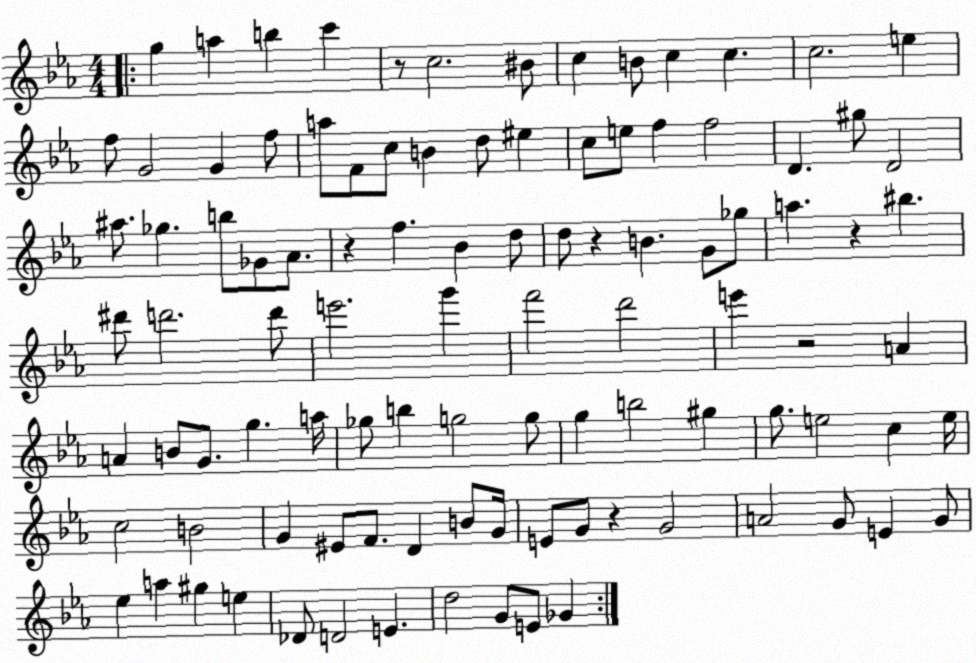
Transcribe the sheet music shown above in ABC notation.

X:1
T:
M:4/4
L:1/8
K:Eb
|: g2 =a2 =b2 c'2 | z c6 ^B | c2 =B c2 c3 | c6 =e2 |
f G4 G2 f | =a F c =B2 d ^e2 | c =e f2 f4 | D3 ^g D4 |
^a3/2 _g3 =b _G _A3/2 | z2 f3 B2 d | d z2 =B3 G _g | =a3 z2 ^b3 |
^d' =d'6 =d' | =e'6 g'2 | f'4 d'4 | =e'2 z4 =A2 |
=A2 =B G3/2 g3 =a/2 | _g =b2 =g4 =g | g2 =b4 ^g2 | g3/2 =e4 c2 =e/2 |
c4 =B4 | G2 ^E F3/2 D2 =B G/2 | =E G z2 G4 | =A4 G =E2 G |
e2 =a2 ^g2 =e2 | _D =D4 =E3 | d4 G =E _G2 :|